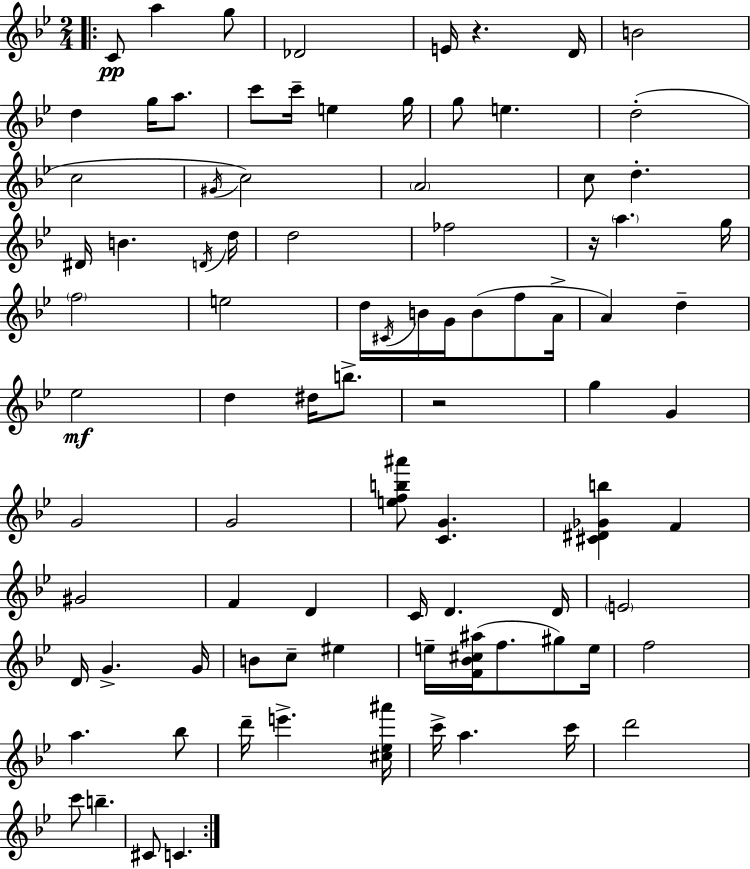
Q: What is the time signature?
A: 2/4